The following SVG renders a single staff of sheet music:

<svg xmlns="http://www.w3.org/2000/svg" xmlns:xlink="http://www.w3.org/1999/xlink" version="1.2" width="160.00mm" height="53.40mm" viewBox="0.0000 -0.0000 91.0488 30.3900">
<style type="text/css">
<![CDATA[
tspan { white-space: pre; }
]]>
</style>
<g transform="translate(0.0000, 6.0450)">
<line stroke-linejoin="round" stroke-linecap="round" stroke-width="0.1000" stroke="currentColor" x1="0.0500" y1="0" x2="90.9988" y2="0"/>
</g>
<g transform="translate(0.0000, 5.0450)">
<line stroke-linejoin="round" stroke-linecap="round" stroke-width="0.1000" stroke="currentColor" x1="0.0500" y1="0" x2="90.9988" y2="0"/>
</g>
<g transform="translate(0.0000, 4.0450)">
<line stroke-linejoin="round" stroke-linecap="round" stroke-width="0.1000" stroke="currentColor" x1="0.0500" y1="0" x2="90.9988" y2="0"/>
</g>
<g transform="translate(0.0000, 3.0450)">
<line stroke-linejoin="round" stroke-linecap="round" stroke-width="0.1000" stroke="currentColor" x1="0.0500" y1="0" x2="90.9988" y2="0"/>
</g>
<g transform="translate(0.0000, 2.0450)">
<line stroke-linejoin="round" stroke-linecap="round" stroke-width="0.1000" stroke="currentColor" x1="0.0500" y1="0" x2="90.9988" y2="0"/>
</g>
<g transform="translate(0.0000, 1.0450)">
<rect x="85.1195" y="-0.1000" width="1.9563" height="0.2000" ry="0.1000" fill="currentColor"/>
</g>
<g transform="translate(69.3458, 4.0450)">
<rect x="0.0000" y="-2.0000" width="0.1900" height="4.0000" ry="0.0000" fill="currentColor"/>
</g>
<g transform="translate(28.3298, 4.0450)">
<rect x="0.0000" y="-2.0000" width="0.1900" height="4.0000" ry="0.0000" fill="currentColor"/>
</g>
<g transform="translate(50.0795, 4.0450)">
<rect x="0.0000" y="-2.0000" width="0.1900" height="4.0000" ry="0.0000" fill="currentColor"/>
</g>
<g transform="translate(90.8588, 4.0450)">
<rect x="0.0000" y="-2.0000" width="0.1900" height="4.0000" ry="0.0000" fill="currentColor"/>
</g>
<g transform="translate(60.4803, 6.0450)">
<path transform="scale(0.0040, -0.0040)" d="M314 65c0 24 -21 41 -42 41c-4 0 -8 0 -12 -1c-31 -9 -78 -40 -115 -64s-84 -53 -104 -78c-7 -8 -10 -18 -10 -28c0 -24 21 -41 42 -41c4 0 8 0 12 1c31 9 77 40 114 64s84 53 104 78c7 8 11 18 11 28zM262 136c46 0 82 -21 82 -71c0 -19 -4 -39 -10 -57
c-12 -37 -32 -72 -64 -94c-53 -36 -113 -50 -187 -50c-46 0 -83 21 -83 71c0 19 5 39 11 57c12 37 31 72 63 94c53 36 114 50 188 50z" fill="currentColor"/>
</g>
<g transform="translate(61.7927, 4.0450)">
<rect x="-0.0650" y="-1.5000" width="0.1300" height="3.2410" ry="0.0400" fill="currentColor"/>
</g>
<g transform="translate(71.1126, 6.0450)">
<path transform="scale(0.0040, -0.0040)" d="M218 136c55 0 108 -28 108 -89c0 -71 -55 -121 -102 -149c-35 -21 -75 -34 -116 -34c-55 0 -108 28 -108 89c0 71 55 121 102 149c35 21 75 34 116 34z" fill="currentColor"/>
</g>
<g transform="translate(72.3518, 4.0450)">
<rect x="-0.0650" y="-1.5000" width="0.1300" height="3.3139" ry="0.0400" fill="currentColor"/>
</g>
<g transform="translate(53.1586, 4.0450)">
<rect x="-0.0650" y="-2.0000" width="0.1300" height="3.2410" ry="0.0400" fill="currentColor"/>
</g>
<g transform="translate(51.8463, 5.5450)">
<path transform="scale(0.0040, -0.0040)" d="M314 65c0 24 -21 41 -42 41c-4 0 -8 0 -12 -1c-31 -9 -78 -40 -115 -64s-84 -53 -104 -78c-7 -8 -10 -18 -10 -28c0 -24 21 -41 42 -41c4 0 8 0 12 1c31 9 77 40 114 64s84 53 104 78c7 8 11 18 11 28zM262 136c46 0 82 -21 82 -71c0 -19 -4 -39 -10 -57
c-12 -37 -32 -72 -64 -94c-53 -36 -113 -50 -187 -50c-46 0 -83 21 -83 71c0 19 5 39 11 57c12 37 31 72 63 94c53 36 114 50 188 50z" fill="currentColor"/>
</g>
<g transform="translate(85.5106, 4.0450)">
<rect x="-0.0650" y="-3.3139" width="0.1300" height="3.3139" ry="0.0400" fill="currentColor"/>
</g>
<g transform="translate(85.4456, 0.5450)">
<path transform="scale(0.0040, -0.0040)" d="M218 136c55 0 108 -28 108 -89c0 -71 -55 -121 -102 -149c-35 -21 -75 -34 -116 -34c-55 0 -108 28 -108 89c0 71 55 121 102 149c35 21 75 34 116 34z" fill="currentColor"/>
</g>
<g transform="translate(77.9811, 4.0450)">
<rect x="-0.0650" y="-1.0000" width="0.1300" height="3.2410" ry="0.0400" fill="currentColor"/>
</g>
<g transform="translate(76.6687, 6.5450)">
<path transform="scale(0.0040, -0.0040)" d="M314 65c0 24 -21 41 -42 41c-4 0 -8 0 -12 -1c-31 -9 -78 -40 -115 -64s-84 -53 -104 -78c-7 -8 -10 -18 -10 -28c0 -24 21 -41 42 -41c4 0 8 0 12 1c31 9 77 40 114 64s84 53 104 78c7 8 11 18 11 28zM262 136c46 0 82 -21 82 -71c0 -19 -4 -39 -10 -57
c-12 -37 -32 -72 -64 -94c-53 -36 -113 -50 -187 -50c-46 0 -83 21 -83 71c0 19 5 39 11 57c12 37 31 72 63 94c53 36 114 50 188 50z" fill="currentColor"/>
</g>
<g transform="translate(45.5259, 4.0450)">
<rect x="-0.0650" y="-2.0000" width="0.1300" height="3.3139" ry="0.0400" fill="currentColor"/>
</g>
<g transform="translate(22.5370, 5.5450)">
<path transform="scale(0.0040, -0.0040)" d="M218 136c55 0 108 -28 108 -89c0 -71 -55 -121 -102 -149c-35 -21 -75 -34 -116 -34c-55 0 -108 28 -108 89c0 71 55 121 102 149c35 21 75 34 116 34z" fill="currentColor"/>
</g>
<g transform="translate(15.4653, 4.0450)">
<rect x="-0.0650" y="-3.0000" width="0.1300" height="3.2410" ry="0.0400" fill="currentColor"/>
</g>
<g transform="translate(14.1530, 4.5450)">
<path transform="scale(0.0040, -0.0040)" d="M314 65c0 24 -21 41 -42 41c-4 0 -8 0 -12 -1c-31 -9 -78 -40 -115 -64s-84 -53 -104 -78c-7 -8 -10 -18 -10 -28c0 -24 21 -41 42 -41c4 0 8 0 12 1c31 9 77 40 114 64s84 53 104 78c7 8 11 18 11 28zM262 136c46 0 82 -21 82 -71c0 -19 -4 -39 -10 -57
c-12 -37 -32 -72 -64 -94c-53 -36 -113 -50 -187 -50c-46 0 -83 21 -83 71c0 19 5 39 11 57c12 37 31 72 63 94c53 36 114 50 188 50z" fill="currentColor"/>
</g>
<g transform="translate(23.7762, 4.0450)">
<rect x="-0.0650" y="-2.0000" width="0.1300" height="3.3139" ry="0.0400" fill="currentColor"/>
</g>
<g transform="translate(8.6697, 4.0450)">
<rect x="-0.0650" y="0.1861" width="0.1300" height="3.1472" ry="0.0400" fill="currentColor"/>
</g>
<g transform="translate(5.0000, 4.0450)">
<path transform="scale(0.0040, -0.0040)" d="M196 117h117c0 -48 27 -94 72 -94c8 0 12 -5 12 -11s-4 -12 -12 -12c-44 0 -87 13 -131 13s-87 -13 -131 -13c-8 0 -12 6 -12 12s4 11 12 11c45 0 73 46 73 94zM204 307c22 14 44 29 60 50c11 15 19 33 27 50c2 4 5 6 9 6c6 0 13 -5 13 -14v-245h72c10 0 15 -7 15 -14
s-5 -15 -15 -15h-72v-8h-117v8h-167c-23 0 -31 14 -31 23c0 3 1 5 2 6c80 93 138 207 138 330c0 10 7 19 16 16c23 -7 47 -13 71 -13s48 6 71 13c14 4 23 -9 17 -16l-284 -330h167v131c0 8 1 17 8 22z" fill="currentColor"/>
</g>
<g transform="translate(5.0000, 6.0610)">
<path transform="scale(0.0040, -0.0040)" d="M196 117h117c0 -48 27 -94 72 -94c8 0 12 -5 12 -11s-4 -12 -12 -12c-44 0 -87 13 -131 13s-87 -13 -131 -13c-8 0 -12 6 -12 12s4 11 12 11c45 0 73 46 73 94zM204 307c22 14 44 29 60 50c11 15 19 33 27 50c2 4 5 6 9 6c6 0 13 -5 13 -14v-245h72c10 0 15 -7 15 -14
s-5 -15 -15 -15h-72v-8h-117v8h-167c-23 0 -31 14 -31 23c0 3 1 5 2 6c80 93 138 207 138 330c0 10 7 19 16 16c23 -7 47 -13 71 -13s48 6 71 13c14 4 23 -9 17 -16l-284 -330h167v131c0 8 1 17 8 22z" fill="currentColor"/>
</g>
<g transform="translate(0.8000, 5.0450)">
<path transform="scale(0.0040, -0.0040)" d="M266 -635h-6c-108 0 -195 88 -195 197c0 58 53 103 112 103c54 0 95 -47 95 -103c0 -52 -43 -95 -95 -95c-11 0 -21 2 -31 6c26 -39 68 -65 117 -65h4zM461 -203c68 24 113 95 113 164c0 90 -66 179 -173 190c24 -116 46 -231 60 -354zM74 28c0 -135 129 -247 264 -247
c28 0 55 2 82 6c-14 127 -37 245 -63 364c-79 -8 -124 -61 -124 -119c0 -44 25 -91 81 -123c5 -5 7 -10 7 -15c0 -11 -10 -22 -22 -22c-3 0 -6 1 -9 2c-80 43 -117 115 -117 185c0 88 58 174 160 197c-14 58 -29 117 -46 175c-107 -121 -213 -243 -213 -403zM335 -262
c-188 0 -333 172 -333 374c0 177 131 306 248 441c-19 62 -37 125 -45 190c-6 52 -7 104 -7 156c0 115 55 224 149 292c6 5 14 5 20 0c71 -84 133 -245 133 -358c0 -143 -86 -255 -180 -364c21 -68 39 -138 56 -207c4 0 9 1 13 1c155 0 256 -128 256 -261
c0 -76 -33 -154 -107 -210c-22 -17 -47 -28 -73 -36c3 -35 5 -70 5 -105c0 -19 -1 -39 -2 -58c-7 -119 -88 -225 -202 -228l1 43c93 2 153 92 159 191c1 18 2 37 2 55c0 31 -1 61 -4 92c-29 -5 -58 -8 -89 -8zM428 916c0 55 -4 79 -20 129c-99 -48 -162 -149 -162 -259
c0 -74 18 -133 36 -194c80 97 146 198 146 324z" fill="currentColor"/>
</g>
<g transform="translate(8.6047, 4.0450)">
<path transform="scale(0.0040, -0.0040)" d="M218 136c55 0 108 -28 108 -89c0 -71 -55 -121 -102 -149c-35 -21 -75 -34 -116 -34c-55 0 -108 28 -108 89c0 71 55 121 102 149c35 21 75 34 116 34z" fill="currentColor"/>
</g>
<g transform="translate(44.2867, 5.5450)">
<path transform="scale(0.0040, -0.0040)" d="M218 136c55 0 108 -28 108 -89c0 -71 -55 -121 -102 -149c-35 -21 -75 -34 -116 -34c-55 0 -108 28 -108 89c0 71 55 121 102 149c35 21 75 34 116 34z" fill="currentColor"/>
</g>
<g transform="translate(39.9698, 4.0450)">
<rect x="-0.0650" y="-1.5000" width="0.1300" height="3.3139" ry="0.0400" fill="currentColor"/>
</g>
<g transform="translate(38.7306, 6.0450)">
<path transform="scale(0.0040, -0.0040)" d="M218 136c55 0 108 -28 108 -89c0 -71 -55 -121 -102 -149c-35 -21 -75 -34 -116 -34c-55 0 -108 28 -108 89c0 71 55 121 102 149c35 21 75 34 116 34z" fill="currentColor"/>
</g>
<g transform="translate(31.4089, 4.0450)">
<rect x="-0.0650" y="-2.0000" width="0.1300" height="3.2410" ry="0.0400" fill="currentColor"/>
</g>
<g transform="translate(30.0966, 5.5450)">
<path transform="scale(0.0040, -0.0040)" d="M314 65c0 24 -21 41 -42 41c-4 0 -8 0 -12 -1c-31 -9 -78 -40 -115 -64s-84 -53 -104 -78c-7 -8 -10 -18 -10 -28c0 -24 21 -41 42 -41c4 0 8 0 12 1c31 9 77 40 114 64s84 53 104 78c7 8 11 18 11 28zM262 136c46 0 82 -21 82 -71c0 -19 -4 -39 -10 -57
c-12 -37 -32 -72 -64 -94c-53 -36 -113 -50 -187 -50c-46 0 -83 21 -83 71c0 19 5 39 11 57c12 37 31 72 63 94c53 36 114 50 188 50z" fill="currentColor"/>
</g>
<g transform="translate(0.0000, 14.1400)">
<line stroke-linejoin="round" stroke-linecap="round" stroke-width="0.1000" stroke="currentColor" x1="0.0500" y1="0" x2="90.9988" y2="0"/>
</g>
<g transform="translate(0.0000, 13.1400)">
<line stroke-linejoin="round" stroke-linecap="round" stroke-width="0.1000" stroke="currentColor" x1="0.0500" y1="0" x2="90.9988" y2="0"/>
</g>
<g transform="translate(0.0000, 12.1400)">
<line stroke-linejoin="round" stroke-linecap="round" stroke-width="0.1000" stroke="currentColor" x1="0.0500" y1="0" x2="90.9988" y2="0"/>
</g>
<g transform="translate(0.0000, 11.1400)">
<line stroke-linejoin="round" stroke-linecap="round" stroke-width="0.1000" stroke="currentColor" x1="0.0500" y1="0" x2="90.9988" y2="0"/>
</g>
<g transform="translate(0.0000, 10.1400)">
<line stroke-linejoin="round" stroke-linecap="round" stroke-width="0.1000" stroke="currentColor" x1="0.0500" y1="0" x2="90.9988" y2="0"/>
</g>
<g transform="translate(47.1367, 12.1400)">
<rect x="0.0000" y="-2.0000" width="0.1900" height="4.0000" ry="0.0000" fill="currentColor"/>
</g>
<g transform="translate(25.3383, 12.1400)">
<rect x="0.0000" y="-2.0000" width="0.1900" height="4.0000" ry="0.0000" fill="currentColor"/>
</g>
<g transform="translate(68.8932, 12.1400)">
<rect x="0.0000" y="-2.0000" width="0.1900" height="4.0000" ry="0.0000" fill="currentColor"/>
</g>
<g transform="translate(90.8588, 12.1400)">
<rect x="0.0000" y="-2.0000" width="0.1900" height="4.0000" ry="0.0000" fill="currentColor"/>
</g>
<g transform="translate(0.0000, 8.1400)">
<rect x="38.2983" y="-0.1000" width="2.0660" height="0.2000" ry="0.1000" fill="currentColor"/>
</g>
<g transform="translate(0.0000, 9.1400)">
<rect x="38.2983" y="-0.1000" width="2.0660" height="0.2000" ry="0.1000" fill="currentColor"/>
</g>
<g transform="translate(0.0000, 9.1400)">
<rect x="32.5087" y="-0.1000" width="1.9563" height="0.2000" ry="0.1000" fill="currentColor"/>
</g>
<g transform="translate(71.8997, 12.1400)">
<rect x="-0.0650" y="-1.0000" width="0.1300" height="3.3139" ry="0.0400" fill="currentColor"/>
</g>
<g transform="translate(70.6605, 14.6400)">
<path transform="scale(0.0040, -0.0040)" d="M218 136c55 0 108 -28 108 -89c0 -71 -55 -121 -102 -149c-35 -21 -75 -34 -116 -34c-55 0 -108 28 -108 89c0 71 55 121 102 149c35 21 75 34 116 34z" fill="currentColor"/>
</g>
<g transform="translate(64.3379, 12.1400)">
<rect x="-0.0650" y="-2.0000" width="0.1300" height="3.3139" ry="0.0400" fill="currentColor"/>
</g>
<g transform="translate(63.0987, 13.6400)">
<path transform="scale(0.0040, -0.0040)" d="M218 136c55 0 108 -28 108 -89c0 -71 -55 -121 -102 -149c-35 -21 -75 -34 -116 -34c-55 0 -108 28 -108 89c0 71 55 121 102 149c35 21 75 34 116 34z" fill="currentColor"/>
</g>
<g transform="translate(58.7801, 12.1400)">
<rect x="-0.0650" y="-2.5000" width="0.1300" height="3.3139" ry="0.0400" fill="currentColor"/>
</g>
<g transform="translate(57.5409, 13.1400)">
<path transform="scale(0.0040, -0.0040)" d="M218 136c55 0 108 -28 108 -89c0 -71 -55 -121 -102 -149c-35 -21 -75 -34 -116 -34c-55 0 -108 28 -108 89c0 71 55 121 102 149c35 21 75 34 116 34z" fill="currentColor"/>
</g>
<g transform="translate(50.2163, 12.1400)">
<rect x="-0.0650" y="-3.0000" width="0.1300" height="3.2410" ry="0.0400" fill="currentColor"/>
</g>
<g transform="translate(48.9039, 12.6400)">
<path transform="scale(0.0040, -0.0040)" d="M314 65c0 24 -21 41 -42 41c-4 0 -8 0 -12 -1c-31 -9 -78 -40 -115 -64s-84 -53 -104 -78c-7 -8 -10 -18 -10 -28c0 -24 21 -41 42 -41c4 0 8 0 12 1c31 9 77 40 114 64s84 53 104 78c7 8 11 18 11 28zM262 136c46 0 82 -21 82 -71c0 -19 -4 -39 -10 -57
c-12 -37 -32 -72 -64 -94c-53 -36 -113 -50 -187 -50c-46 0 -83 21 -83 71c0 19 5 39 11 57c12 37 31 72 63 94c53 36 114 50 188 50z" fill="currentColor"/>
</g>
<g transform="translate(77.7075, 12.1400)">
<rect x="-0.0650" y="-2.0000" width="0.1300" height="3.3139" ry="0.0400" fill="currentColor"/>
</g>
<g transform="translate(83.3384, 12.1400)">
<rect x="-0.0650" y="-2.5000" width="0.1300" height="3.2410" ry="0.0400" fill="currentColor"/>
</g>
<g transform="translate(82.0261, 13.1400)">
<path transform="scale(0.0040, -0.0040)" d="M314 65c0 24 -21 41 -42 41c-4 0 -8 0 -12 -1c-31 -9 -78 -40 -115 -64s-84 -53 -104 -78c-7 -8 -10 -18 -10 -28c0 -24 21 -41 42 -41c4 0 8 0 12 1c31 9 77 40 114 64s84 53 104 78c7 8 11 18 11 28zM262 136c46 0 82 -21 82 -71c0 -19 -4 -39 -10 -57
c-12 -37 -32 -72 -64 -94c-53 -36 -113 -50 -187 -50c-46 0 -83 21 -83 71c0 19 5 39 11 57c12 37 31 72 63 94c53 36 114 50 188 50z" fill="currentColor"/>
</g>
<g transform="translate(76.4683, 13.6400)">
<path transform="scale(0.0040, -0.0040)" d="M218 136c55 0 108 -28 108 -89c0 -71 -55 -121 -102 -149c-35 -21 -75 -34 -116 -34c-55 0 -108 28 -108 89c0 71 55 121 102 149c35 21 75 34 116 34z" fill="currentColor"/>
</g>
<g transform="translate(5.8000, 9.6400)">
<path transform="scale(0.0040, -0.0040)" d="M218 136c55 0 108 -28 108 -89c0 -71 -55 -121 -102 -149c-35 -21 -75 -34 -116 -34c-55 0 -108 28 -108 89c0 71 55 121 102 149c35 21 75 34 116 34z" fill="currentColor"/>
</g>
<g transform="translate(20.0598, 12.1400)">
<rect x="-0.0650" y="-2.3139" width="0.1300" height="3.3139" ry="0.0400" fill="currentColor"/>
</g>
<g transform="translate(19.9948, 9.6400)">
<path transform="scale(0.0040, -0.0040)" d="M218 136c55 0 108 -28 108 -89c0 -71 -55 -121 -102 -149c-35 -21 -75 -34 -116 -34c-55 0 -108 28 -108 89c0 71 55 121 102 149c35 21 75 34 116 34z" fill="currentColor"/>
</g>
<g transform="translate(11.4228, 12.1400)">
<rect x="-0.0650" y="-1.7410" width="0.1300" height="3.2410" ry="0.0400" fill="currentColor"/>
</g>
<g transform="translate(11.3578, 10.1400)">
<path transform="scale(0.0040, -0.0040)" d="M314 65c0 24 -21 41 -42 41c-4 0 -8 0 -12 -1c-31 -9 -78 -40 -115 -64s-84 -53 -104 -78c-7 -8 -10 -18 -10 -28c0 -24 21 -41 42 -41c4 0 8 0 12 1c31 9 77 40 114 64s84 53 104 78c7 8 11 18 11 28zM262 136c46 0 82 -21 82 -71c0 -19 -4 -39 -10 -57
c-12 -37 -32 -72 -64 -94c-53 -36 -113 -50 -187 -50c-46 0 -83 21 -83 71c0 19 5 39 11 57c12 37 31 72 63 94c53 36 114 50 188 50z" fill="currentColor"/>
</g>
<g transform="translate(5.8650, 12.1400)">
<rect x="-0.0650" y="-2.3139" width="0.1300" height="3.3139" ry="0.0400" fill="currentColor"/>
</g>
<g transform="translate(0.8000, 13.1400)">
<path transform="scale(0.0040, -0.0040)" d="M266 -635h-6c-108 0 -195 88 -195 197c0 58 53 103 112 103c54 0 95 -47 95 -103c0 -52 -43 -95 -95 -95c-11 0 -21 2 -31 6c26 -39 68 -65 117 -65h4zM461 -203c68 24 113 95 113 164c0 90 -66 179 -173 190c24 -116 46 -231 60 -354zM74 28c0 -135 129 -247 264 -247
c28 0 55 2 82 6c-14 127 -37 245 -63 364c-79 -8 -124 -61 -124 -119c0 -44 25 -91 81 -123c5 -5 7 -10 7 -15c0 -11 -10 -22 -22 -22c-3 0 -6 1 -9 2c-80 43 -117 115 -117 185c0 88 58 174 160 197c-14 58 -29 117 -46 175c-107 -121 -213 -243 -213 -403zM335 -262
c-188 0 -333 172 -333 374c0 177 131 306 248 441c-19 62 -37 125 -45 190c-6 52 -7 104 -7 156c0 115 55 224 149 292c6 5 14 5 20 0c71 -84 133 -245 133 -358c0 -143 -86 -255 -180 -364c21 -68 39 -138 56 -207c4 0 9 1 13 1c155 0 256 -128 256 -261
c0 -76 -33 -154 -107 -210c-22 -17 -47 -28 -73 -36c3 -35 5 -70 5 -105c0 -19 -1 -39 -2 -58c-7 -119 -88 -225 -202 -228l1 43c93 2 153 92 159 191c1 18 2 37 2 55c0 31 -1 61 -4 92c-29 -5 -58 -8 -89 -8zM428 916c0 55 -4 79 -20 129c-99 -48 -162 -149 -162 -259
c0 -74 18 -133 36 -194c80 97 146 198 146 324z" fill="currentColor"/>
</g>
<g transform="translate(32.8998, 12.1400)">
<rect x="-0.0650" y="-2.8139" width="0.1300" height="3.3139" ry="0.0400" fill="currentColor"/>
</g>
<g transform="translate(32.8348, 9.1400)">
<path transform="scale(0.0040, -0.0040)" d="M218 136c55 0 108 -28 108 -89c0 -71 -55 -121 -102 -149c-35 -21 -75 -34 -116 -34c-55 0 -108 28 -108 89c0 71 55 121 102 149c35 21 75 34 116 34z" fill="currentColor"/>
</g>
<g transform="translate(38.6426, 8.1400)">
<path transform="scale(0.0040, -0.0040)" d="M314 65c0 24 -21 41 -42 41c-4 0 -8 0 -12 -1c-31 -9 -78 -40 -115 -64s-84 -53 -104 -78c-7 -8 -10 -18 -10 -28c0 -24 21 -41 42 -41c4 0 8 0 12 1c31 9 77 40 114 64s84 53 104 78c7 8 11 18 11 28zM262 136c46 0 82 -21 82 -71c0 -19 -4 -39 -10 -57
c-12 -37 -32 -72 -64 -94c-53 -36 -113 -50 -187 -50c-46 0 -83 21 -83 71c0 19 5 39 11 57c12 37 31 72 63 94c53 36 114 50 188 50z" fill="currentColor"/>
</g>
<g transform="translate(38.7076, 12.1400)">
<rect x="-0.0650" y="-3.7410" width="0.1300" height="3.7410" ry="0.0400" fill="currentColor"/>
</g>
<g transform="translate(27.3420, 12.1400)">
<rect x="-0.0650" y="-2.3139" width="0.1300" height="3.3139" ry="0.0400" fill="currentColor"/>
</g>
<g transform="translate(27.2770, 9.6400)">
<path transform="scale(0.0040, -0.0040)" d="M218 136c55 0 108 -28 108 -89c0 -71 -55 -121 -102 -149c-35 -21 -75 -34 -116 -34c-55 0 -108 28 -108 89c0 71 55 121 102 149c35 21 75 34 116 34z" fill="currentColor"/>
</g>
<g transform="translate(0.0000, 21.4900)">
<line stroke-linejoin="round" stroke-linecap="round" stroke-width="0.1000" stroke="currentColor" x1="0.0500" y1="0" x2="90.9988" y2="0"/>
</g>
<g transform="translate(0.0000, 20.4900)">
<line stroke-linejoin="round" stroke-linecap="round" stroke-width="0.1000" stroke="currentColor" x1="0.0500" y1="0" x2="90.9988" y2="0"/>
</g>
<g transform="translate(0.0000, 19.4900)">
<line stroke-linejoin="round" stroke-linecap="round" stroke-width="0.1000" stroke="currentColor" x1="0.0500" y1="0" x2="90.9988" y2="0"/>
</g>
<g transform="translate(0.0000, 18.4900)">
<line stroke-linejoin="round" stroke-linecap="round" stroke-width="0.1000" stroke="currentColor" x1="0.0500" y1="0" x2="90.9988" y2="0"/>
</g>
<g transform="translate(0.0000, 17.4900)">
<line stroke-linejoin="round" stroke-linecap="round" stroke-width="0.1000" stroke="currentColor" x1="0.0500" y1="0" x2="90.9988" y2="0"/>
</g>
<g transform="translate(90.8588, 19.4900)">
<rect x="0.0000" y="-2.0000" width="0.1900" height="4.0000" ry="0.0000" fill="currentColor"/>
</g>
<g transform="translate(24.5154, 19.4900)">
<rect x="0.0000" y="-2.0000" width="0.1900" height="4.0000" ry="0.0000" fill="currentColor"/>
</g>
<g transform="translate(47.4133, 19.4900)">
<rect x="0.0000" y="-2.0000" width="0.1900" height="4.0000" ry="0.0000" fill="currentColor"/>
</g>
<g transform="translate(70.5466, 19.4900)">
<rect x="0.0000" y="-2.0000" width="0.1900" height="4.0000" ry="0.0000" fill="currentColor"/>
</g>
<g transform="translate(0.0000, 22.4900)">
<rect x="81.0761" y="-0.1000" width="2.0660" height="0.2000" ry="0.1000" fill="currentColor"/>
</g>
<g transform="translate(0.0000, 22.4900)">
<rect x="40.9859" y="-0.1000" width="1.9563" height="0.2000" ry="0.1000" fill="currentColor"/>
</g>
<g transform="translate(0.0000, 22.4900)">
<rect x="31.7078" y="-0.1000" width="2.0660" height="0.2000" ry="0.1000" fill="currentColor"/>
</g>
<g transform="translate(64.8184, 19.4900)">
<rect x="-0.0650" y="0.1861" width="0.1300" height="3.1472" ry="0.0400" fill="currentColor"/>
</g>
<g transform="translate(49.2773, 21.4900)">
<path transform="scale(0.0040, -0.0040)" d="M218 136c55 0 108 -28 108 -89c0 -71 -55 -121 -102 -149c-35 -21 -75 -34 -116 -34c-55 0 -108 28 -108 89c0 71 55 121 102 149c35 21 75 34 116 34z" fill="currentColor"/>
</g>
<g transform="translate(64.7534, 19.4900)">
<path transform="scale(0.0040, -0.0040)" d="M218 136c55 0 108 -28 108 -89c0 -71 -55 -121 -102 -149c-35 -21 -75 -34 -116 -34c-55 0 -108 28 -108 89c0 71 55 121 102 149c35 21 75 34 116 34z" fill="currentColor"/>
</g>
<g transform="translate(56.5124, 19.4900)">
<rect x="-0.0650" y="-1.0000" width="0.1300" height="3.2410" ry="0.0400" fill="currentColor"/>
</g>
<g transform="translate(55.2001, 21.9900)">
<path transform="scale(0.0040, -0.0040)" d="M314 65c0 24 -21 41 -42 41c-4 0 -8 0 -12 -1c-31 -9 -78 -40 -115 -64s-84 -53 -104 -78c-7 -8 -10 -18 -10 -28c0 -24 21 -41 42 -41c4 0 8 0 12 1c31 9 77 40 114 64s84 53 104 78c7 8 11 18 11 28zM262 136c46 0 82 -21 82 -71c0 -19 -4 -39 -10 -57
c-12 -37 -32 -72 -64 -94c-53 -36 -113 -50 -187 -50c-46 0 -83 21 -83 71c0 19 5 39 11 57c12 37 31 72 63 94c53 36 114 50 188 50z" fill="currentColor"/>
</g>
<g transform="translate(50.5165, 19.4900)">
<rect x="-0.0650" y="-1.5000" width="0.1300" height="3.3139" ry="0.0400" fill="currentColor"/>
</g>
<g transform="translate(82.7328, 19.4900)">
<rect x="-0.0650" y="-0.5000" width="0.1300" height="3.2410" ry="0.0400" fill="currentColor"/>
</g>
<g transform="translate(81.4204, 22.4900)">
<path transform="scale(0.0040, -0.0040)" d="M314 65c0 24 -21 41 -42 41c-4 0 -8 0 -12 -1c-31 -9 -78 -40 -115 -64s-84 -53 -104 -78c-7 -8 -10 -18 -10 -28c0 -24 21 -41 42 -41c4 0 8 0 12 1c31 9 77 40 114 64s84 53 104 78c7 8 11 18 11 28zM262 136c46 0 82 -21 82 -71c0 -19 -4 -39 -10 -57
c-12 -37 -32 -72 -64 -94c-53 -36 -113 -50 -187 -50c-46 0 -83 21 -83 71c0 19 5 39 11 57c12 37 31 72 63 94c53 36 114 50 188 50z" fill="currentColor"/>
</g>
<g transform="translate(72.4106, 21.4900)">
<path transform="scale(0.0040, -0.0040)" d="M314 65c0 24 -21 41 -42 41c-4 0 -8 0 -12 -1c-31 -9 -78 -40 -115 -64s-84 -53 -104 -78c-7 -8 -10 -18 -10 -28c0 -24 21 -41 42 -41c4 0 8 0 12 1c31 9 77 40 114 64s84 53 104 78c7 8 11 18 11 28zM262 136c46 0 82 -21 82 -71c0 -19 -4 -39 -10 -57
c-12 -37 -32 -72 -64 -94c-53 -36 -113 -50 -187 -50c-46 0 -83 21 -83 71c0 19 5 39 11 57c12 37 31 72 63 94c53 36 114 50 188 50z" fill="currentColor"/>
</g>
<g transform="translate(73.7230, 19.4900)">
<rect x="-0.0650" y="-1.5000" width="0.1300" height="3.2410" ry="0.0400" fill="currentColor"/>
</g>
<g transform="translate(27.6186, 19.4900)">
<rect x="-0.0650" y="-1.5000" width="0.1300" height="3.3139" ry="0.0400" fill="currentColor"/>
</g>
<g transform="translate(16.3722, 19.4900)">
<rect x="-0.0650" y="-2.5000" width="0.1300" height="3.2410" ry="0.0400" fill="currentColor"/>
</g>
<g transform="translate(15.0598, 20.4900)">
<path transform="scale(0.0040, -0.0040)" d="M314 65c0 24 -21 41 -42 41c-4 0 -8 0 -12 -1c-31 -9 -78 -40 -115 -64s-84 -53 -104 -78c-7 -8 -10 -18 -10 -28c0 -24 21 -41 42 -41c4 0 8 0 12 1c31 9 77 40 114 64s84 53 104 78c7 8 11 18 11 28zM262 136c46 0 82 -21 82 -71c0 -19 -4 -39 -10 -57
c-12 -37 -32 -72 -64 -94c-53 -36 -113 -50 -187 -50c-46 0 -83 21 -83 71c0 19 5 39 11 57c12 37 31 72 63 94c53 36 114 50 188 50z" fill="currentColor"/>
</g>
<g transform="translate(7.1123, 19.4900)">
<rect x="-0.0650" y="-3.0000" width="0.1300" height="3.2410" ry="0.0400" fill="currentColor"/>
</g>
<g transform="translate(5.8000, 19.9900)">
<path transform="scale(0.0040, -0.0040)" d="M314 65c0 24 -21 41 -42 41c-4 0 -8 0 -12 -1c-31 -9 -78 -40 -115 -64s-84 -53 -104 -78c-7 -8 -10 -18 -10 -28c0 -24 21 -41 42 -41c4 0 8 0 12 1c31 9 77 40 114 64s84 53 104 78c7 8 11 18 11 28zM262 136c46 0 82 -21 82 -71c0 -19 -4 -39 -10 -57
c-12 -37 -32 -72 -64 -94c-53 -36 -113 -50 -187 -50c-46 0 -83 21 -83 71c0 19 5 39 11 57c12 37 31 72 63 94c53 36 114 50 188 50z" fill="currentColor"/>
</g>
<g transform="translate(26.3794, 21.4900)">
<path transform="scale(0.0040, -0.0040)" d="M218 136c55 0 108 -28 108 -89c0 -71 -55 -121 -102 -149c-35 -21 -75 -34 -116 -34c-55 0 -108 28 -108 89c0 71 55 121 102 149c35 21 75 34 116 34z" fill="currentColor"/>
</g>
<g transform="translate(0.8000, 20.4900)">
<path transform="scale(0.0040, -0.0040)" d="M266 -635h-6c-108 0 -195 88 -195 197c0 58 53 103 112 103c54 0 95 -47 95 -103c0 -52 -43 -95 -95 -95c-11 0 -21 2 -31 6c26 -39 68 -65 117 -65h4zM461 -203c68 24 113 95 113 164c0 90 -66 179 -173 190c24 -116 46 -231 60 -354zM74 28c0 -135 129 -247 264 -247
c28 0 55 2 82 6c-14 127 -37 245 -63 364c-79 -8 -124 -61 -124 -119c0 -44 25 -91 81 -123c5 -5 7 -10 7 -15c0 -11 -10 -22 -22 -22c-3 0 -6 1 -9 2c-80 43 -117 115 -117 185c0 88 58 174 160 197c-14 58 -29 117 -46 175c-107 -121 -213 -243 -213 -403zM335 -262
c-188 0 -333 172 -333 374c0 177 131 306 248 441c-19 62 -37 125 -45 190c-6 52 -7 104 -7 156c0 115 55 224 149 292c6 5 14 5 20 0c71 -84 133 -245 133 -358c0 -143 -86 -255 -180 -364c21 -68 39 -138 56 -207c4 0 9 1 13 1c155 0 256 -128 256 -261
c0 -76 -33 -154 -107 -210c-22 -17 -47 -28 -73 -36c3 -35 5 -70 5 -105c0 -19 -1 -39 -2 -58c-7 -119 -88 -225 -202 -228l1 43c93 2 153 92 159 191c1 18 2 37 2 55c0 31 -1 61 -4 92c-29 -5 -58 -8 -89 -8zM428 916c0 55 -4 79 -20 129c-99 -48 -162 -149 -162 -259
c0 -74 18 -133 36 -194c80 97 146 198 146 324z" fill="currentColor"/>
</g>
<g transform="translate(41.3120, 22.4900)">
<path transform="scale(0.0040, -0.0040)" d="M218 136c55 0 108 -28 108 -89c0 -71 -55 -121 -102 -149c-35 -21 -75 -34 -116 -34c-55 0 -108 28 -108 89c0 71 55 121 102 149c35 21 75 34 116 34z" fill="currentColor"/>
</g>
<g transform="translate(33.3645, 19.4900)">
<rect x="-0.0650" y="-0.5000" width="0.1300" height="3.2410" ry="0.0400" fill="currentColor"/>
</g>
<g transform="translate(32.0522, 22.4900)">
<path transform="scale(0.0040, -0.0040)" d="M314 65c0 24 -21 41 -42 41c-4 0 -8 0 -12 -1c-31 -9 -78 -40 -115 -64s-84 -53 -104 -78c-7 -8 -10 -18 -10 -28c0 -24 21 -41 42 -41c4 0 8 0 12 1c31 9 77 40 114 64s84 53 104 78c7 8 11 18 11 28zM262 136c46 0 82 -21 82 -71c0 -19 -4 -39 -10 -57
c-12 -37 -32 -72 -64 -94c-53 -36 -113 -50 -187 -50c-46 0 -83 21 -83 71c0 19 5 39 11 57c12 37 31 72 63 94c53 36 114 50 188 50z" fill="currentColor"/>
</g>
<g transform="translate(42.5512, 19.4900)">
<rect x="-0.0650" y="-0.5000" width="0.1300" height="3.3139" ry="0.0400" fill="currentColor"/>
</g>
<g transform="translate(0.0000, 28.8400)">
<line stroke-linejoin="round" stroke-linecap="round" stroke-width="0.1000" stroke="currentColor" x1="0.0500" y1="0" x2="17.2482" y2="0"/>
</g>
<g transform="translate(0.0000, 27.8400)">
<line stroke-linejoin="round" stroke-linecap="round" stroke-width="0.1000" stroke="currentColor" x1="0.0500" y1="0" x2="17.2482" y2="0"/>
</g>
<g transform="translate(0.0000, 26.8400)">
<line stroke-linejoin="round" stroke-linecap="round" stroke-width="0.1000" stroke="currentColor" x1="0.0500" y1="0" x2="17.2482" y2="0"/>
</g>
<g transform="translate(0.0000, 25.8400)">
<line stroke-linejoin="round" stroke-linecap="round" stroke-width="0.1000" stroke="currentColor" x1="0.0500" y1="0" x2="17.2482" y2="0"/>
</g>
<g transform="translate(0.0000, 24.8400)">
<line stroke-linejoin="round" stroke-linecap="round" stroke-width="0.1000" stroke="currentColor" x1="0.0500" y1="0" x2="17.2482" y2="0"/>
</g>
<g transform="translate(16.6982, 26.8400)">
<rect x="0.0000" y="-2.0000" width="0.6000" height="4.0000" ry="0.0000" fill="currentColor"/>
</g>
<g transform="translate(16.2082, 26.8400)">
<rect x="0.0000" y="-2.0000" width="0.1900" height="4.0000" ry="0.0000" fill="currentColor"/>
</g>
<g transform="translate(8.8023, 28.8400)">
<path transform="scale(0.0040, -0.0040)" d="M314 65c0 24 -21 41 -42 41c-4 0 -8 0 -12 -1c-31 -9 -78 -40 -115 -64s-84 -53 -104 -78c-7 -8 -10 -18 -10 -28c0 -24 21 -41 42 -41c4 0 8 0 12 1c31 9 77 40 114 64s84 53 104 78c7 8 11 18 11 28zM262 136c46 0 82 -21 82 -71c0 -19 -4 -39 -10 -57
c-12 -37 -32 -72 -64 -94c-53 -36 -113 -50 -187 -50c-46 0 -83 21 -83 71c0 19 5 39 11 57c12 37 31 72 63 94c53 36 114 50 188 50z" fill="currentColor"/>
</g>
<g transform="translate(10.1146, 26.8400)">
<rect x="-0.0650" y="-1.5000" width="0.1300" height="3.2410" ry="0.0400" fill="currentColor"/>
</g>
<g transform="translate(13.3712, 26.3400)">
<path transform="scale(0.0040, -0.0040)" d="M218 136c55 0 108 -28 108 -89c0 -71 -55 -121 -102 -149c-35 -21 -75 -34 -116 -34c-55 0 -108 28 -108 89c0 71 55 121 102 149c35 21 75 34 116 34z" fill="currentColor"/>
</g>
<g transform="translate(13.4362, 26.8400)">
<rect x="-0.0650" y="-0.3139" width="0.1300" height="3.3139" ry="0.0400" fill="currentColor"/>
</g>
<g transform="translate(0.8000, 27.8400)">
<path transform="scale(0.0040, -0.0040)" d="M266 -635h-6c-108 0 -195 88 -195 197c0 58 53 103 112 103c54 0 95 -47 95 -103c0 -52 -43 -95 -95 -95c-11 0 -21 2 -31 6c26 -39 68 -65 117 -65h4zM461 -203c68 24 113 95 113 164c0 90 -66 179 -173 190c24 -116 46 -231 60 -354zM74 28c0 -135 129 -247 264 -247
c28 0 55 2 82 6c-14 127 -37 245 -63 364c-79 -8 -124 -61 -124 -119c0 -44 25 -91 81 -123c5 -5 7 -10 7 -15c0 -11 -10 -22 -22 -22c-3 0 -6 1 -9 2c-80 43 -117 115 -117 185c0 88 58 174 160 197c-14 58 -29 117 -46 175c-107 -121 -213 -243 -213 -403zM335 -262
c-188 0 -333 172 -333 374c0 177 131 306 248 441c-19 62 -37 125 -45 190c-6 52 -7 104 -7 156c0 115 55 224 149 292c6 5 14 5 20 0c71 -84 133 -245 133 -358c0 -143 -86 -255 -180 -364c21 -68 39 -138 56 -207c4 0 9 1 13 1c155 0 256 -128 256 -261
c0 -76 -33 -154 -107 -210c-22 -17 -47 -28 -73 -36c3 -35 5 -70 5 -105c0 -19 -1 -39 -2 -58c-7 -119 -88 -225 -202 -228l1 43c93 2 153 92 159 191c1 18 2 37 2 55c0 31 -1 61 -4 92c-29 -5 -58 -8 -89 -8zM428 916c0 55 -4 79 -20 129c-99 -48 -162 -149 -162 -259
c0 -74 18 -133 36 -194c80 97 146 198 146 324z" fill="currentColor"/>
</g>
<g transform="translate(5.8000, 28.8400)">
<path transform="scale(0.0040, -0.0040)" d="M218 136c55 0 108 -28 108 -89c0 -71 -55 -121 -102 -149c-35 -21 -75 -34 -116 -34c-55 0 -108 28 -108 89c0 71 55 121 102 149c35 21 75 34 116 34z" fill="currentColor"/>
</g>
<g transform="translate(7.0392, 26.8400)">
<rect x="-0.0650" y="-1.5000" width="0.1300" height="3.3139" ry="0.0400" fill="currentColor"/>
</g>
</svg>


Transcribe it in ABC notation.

X:1
T:
M:4/4
L:1/8
K:C
B2 A4 F2 | F4 E2 F2 | F4 E4 | E2 D4 b2 |
g2 f4 g2 | g2 a2 c'4 | A4 G2 F2 | D2 F2 G4 |
A4 G4 | E2 C4 C2 | E2 D4 B2 | E4 C4 |
E2 E4 c2 |]